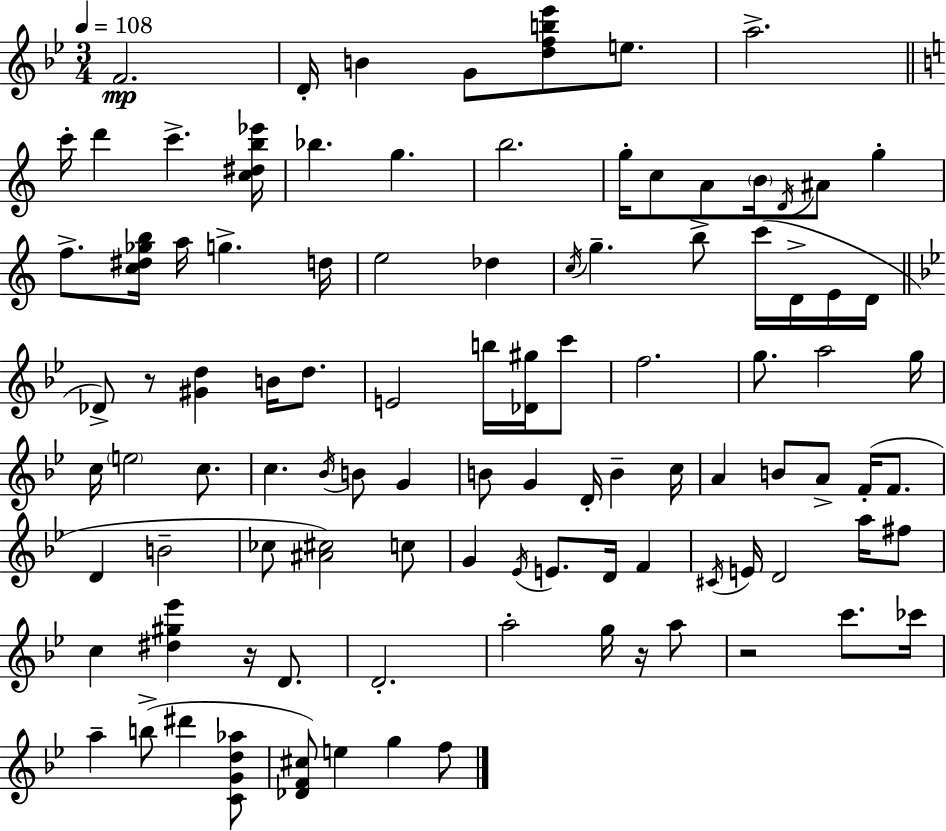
X:1
T:
M:3/4
L:1/8
Q:1/4=108
K:Gm
!mp!F6 | .D/2 =B2 G [df=be'] =e3/2 | !accent!a6 ||
K:C
.c'/2 d'2 !accent!c'3 [c^db_e']/2 | _b3 g3 | b6 | .g/2 c A B/2 {/D/2} ^A .g2 |
!accent!f3/2 [c^d_gb]/2 a/2 !accent!=g3 =d/2 | e4 _d2 | {/c/2} !tenuto!g3 !accent!b (c'/2 !accent!D/2 E/2 D/2 ||
K:Bb
!accent!_D) z [^G=d]2 =B/2 =d3/2 | =E4 =b/2 [_D^g]/2 c' | f6 | g3/2 a4 g/2 |
c/2 =e4 c3/2 | c3 {/B/2} =B G2 | =B G2 .D/2 !tenuto!=B2 c/2 | A2 =B !accent!A (.F/2 F3/2 |
D2 !tenuto!=B4 | _c [^A^c]4) =c | G2 {/E/2} =E3/2 D/2 F2 | {/^C/2} =E/2 D4 a/2 ^f |
c2 [^d^ge']2 z/2 =D3/2 | .D6 | .a4 g/2 z/2 a | z4 c'3/2 _c'/2 |
!tenuto!a2 (!accent!=b ^d'2 [CG=d_a] | [_DF^c]) =e2 g2 f |]